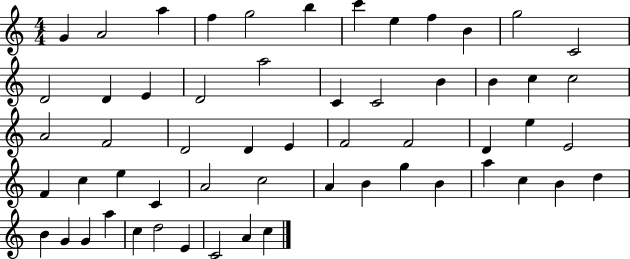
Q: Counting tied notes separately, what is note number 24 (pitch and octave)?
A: A4